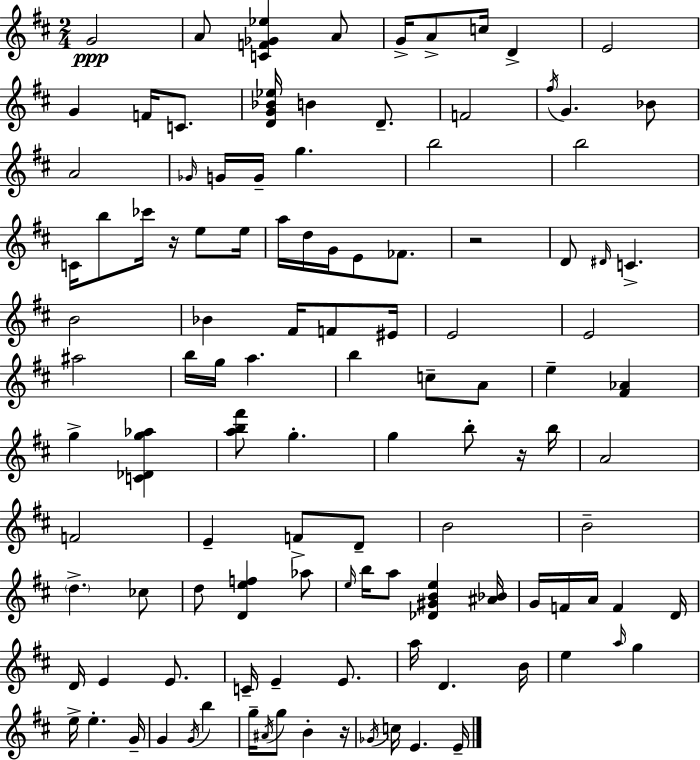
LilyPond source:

{
  \clef treble
  \numericTimeSignature
  \time 2/4
  \key d \major
  g'2\ppp | a'8 <c' f' ges' ees''>4 a'8 | g'16-> a'8-> c''16 d'4-> | e'2 | \break g'4 f'16 c'8. | <d' g' bes' ees''>16 b'4 d'8.-- | f'2 | \acciaccatura { fis''16 } g'4. bes'8 | \break a'2 | \grace { ges'16 } g'16 g'16-- g''4. | b''2 | b''2 | \break c'16 b''8 ces'''16 r16 e''8 e''16 | a''16 d''16 g'16 e'8 fes'8. | r2 | d'8 \grace { dis'16 } c'4.-> | \break b'2 | bes'4 fis'16 f'8 eis'16 | e'2 | e'2 | \break ais''2 | b''16 g''16 a''4. | b''4 c''8-- a'8 | e''4-- <fis' aes'>4 | \break g''4-> <c' des' g'' aes''>4 | <a'' b'' fis'''>8 g''4.-. | g''4 b''8-. r16 b''16 | a'2 | \break f'2 | e'4-- f'8-> d'8-- | b'2 | b'2-- | \break \parenthesize d''4.-> ces''8 | d''8 <d' e'' f''>4 aes''8 | \grace { e''16 } b''16 a''8 <des' gis' b' e''>4 <ais' bes'>16 | g'16 f'16 a'16 f'4 d'16 | \break d'16 e'4 e'8. | c'16-- e'4-- e'8. | a''16 d'4. b'16 | e''4 \grace { a''16 } g''4 | \break e''16-> e''4.-. g'16-- | g'4 \acciaccatura { g'16 } b''4 | g''16-- \acciaccatura { ais'16 } g''8 b'4-. r16 | \acciaccatura { ges'16 } c''16 e'4. e'16-- | \break \bar "|."
}